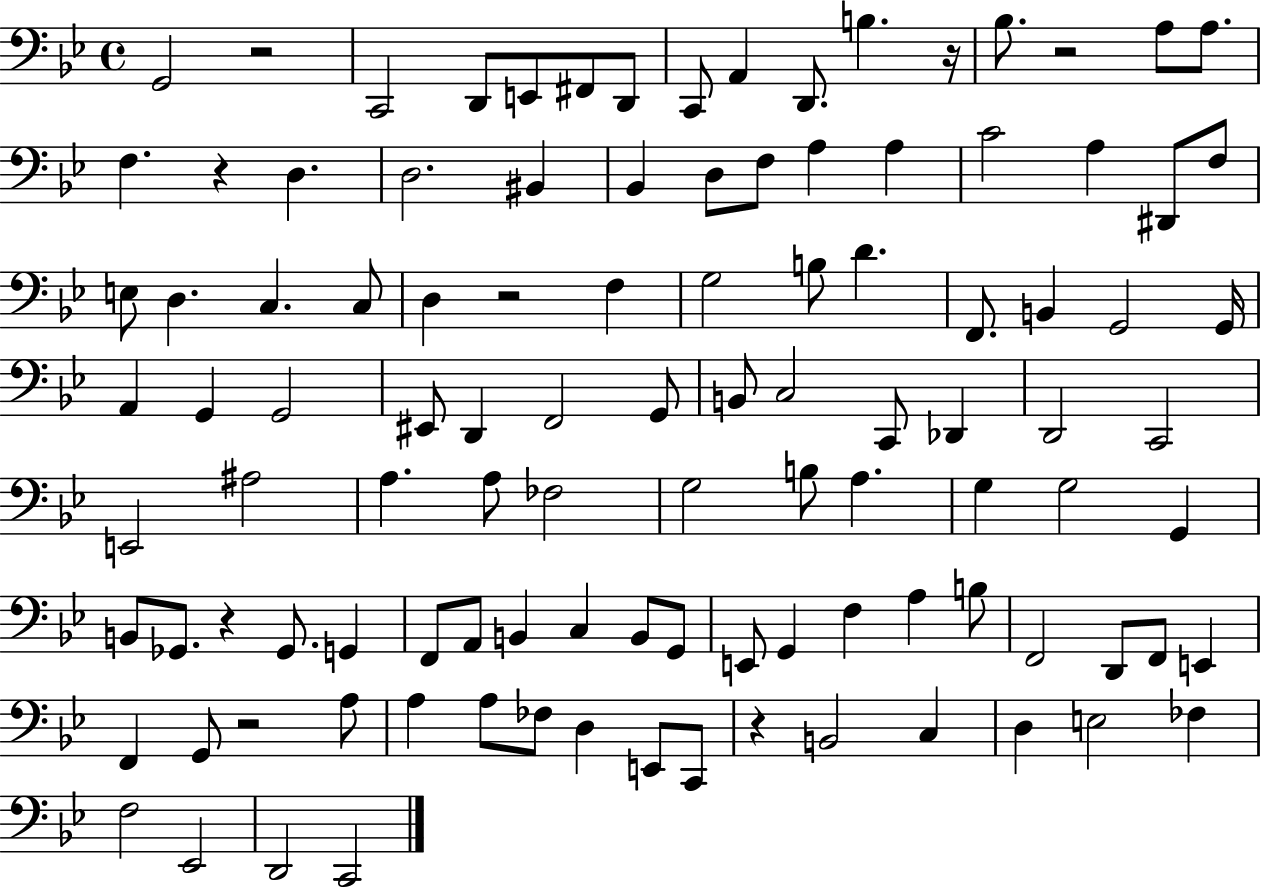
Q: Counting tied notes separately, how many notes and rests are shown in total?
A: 108